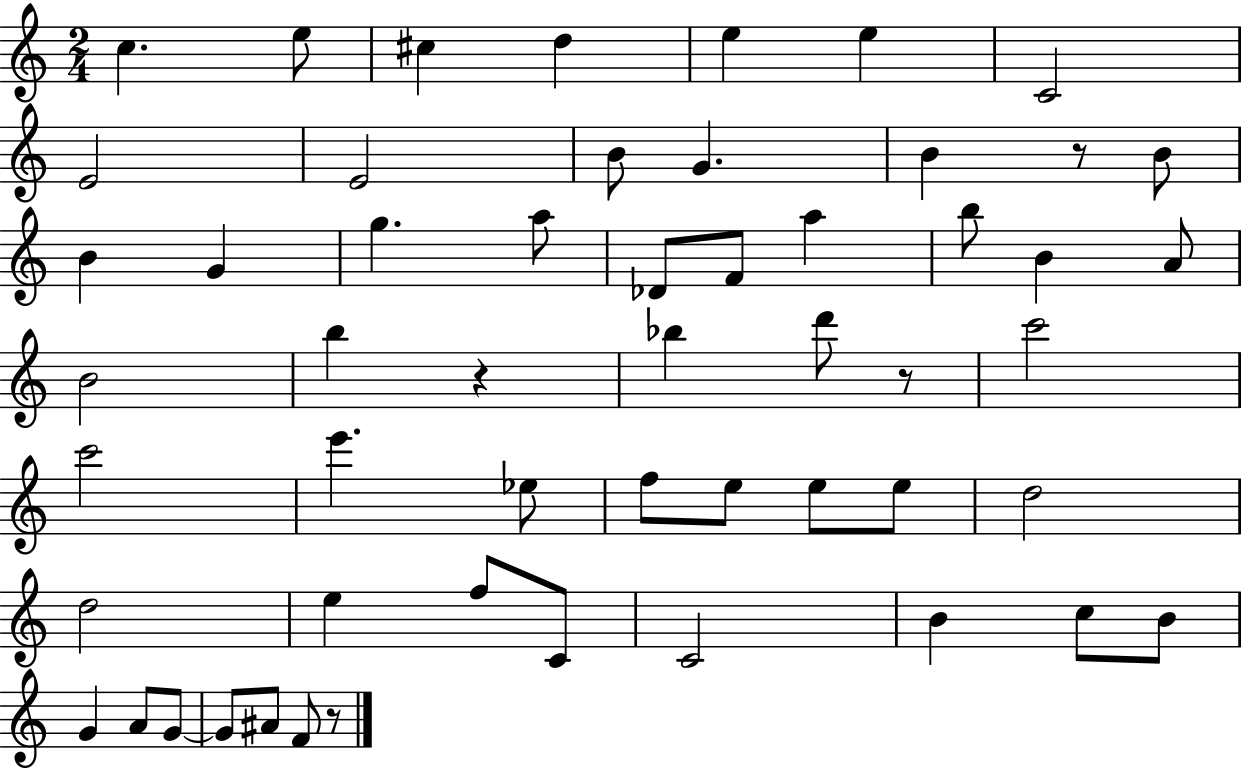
C5/q. E5/e C#5/q D5/q E5/q E5/q C4/h E4/h E4/h B4/e G4/q. B4/q R/e B4/e B4/q G4/q G5/q. A5/e Db4/e F4/e A5/q B5/e B4/q A4/e B4/h B5/q R/q Bb5/q D6/e R/e C6/h C6/h E6/q. Eb5/e F5/e E5/e E5/e E5/e D5/h D5/h E5/q F5/e C4/e C4/h B4/q C5/e B4/e G4/q A4/e G4/e G4/e A#4/e F4/e R/e